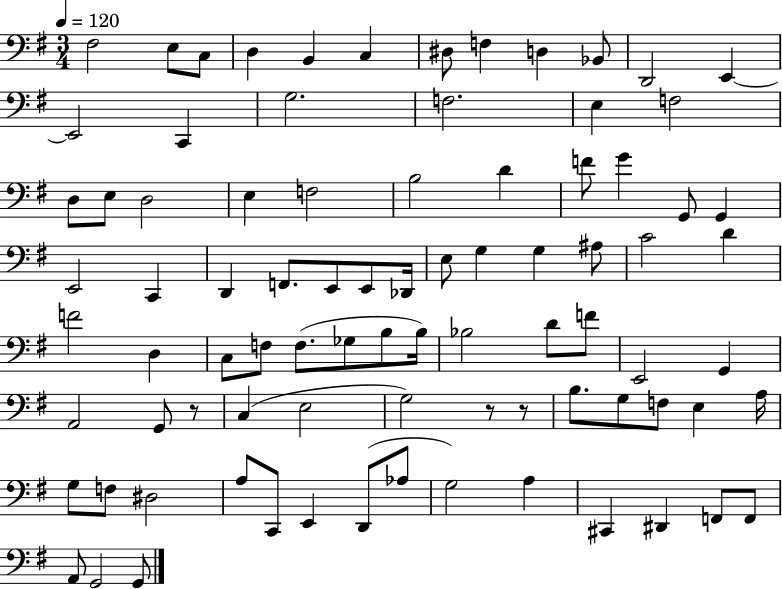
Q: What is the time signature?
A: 3/4